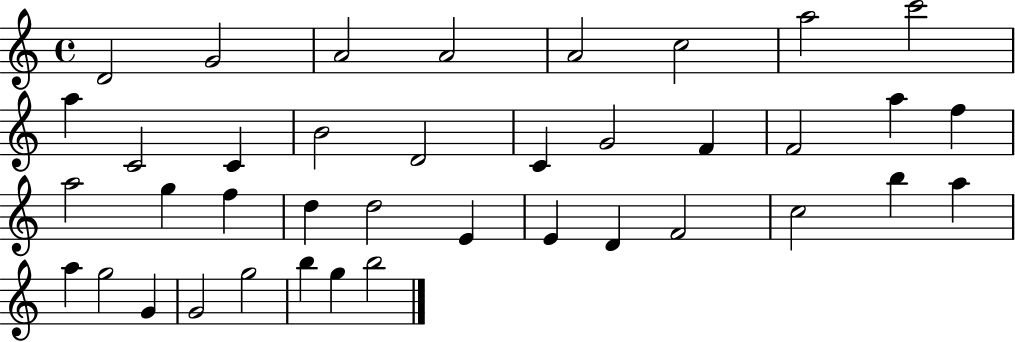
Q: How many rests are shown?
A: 0